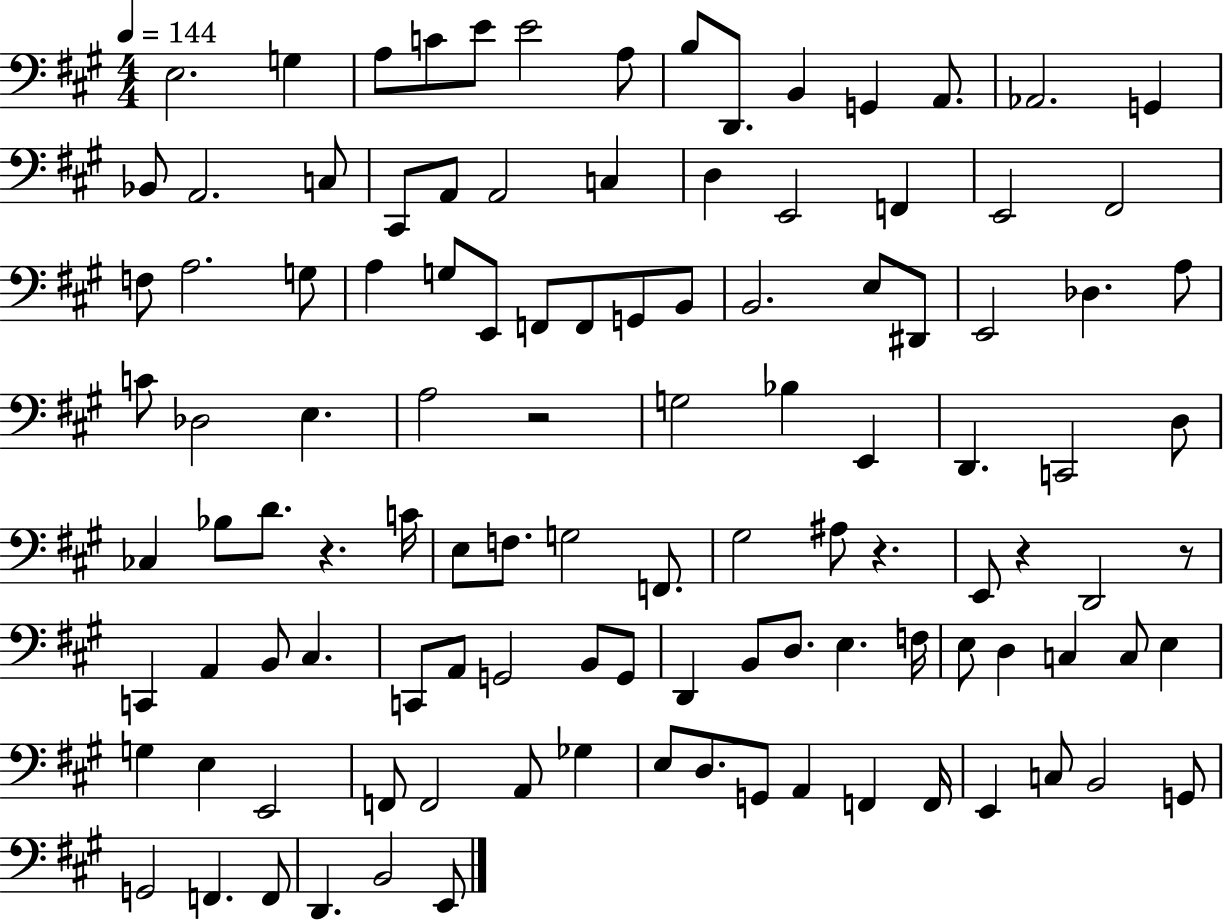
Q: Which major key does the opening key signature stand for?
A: A major